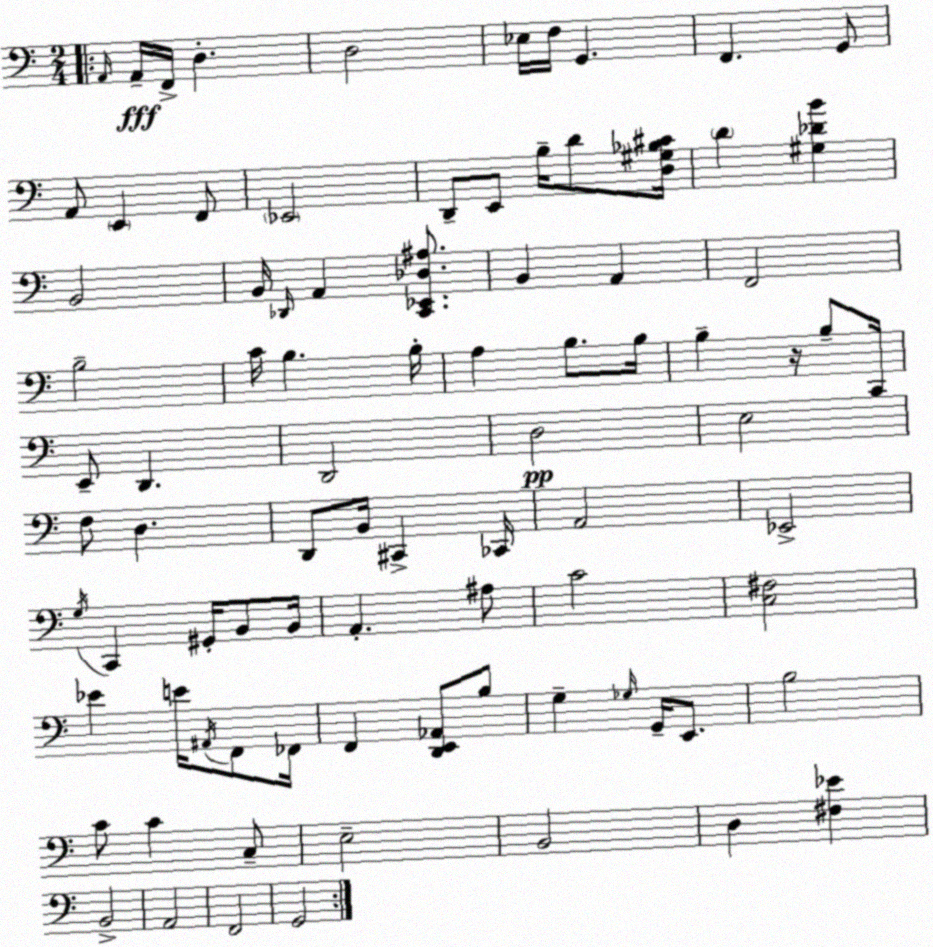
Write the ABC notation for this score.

X:1
T:
M:2/4
L:1/8
K:C clef=bass
|: {A,,/2} !fff!!tenuto!A,,/2 !accent!F,,/2 .D,3 | D,4 | _E,/2 F,/2 G,,3 | F,,3 G,, |
A,, E,,2 F,, | _E,,4 | !tenuto!D,, E,, !tenuto!B,/2 D [D,^G,_B,^C]/2 | D2 [^G,_DB]2 |
B,,4 | B,,/2 {_D,,/2} A,,2 [C,,_E,,_D,^A,]3/2 | B,,2 A,,2 | F,,4 |
!tenuto!B,4 | C/2 B,3 .B,/2 | A,2 B,3/2 B,/2 | !tenuto!B,2 z/2 !tenuto!B, C,,/2 |
!tenuto!E,, D,,3 | D,,4 | !pp!D,4 | E,4 |
F, D,3 | D,, B,,/2 !accent!^C,,2 _C,,/2 | A,,4 | !accent!_E,,4 |
{/G,/2} C,,2 .^G,,/2 B,, B,,/2 | .A,,3 ^A, | C4 | [C,^F,]4 |
_E2 =E/2 {/^A,,/2} F,, _F,,/2 | F,,2 [D,,E,,_A,,] B, | !tenuto!G,2 {_G,/2} !tenuto!=G,,/2 E,,3/2 | B,4 |
C C2 !tenuto!C, | !tenuto!E,4 | B,,4 | D,2 [^F,_E]2 |
!accent!B,,4 | A,,4 | F,,4 | G,,4 :|